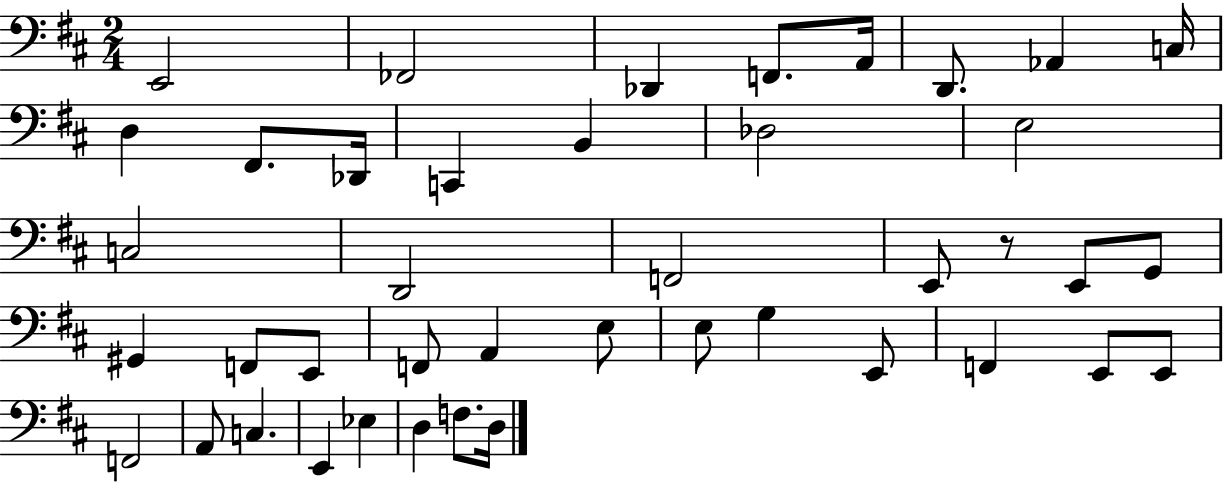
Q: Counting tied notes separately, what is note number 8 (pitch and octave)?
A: C3